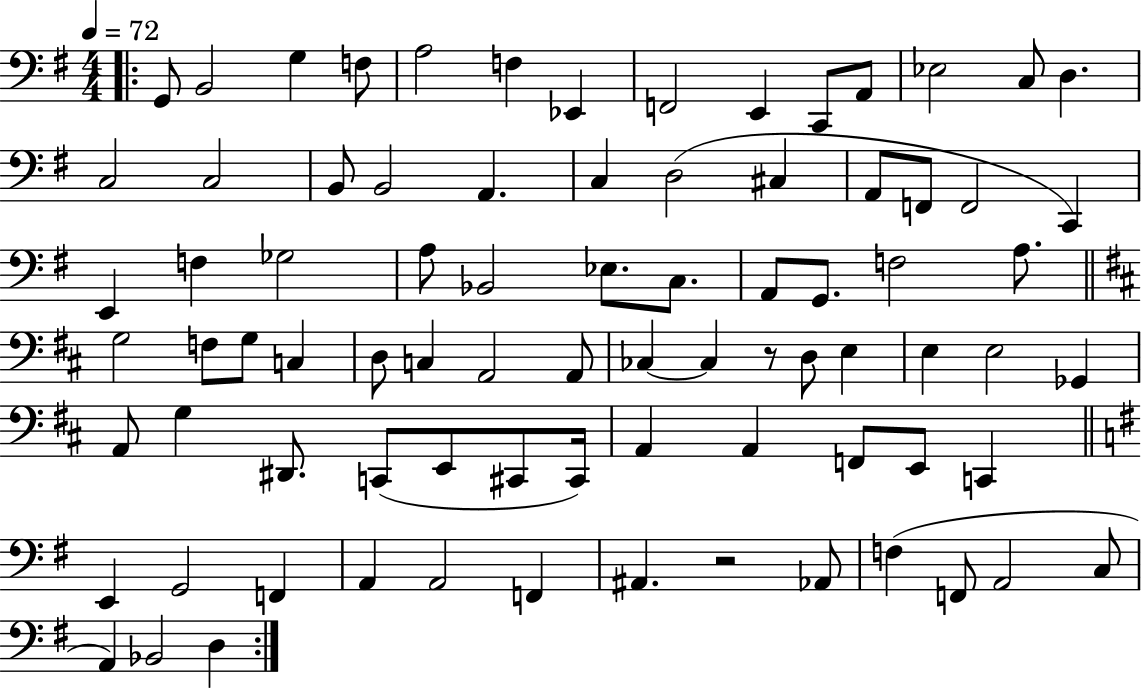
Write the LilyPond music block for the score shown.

{
  \clef bass
  \numericTimeSignature
  \time 4/4
  \key g \major
  \tempo 4 = 72
  \repeat volta 2 { \bar ".|:" g,8 b,2 g4 f8 | a2 f4 ees,4 | f,2 e,4 c,8 a,8 | ees2 c8 d4. | \break c2 c2 | b,8 b,2 a,4. | c4 d2( cis4 | a,8 f,8 f,2 c,4) | \break e,4 f4 ges2 | a8 bes,2 ees8. c8. | a,8 g,8. f2 a8. | \bar "||" \break \key d \major g2 f8 g8 c4 | d8 c4 a,2 a,8 | ces4~ ces4 r8 d8 e4 | e4 e2 ges,4 | \break a,8 g4 dis,8. c,8( e,8 cis,8 cis,16) | a,4 a,4 f,8 e,8 c,4 | \bar "||" \break \key e \minor e,4 g,2 f,4 | a,4 a,2 f,4 | ais,4. r2 aes,8 | f4( f,8 a,2 c8 | \break a,4) bes,2 d4 | }
}